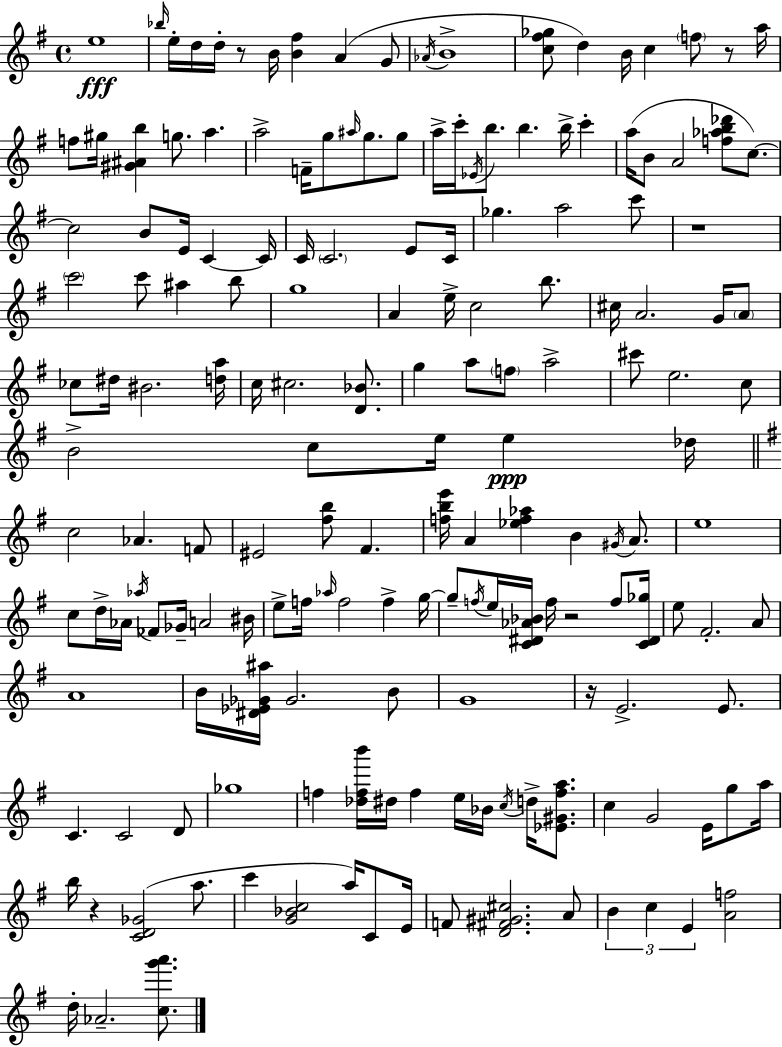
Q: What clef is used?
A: treble